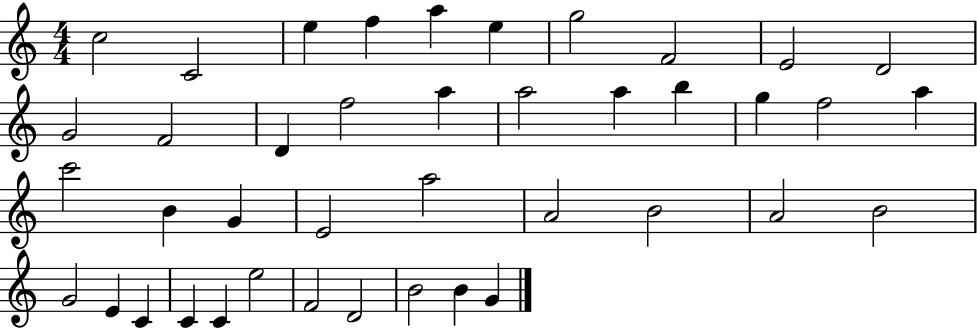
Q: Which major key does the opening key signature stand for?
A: C major